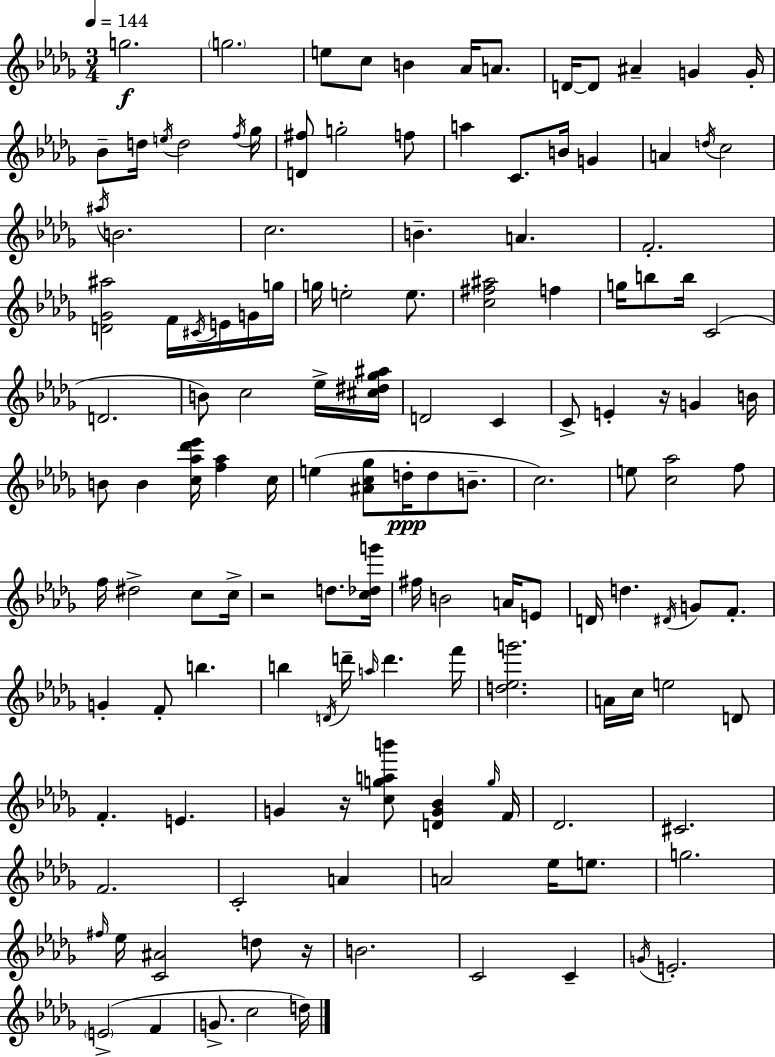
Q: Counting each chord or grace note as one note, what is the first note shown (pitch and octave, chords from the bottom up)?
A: G5